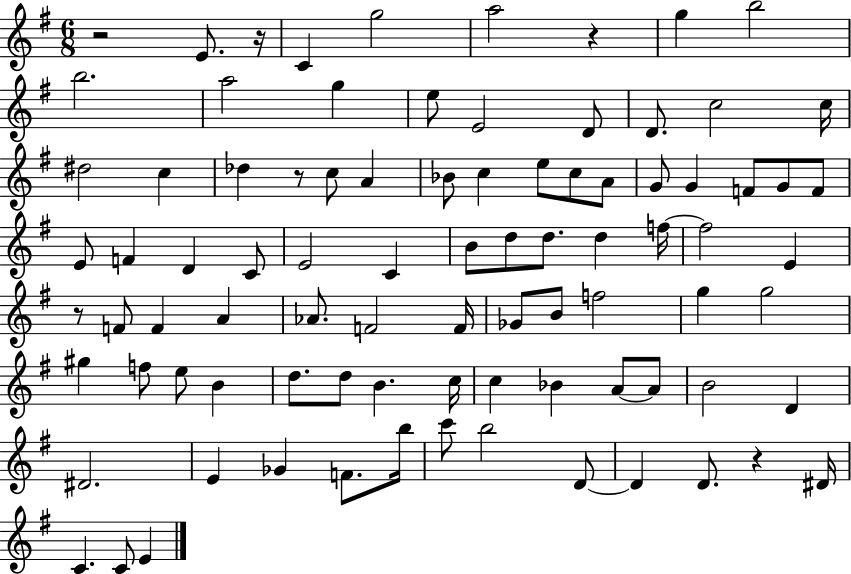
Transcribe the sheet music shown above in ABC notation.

X:1
T:
M:6/8
L:1/8
K:G
z4 E3/2 z/2 | C2 g4 | a4 z2 | g2 b4 |
b6 | a4 g2 | e E4 D | D3/2 c4 c/2 |
^d4 c2 | _d2 z c A2 | _B c2 e c A | G G2 =F G =F |
E =F2 D2 C | E4 C2 | B d d3/2 d2 =f/2- | =f4 E2 |
z =F =F2 A2 | _A3/2 =F4 =F/2 | _G B =f4 | g2 g4 |
^g2 =f e B2 | d3/2 d B3 c/2 | c2 _B2 A- A | B4 D2 |
^D6 | E2 _G2 =F3/2 b/2 | c' b4 D- | D2 D3/2 z2 ^D/2 |
C3 C E2 |]